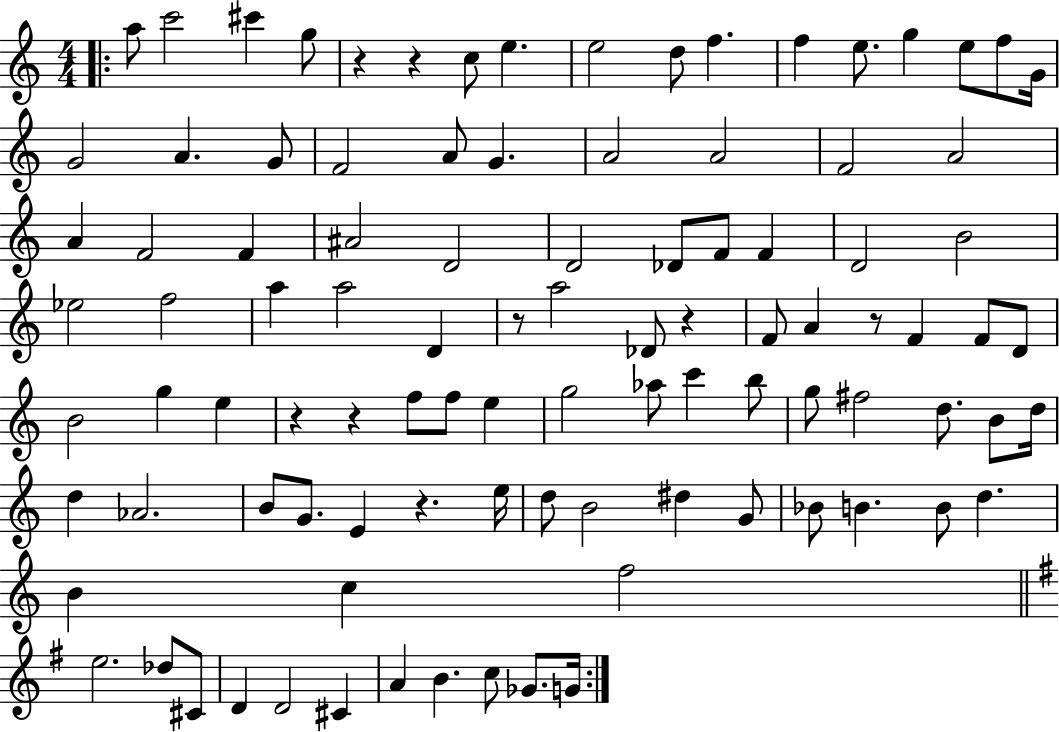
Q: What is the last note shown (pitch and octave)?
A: G4